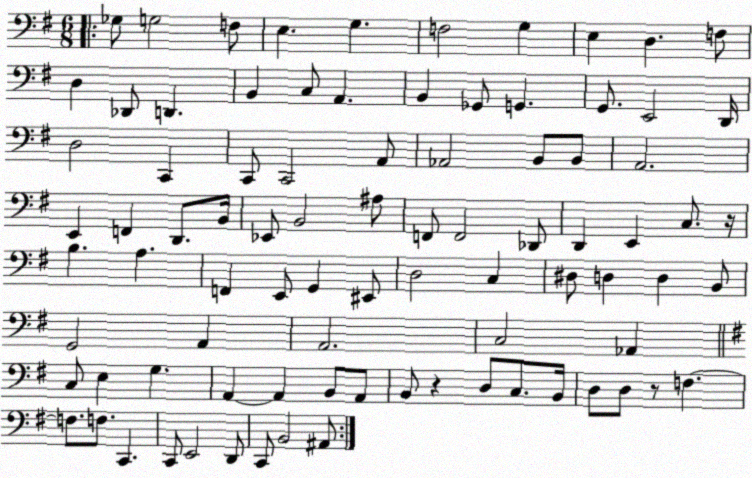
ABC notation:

X:1
T:
M:6/8
L:1/8
K:G clef=bass
|: _G, =G,4 =F, | E,3 G,3 | =F,4 G,2 | E,2 D,3 =F, |
D,2 _D,, =D,,3 | B,,2 C, A,,3 | B,,2 _G,, =G,,3 | G,,3/2 E,,4 D,,/2 |
D,4 C,,2 | C,, C,,4 A,, | _A,,4 B,, B,, | A,,6 |
E,,2 =F,,2 D,,3/2 B,,/2 | _E,, B,,4 ^A, | =F,, =F,,4 _D,, | D,,2 E,,2 C,3/2 z/2 |
B,3 A,3 | =F,,2 E,, G,,2 ^E,, | D,4 C,2 | ^D, =D,2 =D,2 B,, |
G,,4 A,,2 | A,,6 | C,4 _A,,2 ||
K:G clef=bass
C, E,2 G,3 | A,,2- A,,2 B,, A,, | B,, z2 D, C,3/2 B,,/2 | D, D, z =F,3- |
=F,3/2 =F,3/2 C,,3 | C,, E,,4 D,, | C,, B,,4 ^A,, :|